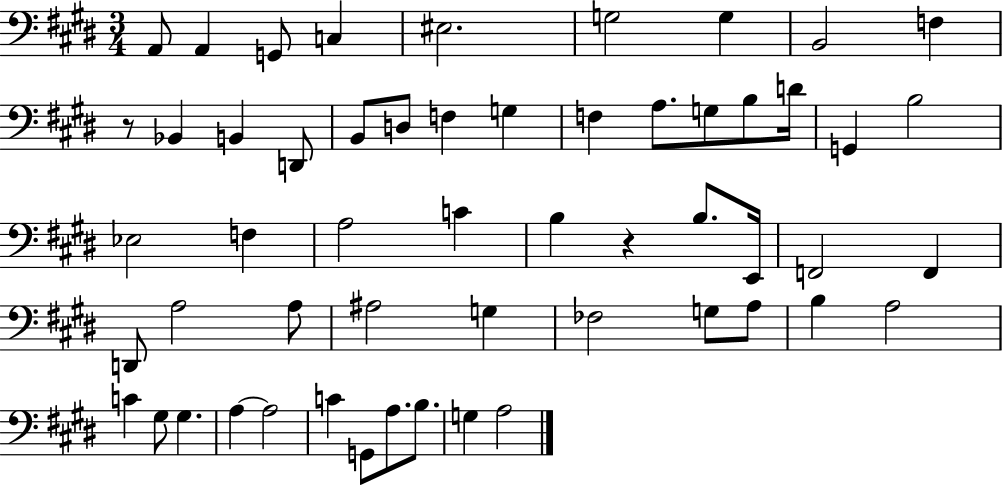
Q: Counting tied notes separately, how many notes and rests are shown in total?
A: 55